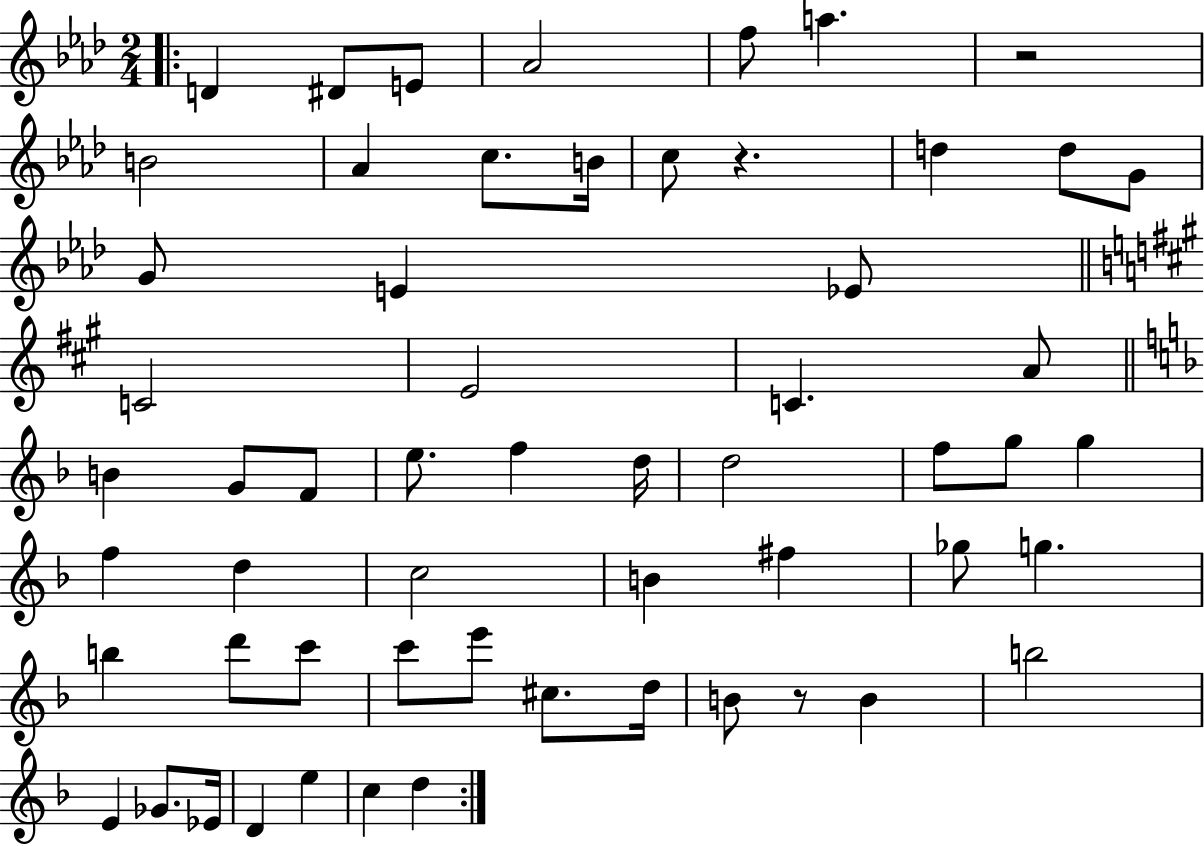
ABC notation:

X:1
T:
M:2/4
L:1/8
K:Ab
|: =D2 ^D =E | A4 | f =a3 | z4 |
=B4 | A2 c3/2 =B/2 | c z3 | =d2 =d G |
G =E2 _E ||
K:A
=C4 | E4 | =C3 A ||
K:F
=B2 G F | e3/2 f2 d/2 | d4 | f g g2 |
f2 d2 | c4 | =B2 ^f2 | _g =g3 |
=b2 d' c' | c' e' ^c3/2 d/2 | =B z =B2 | =b4 |
E2 _G3/2 _E/2 | D2 e2 | c2 d2 :|